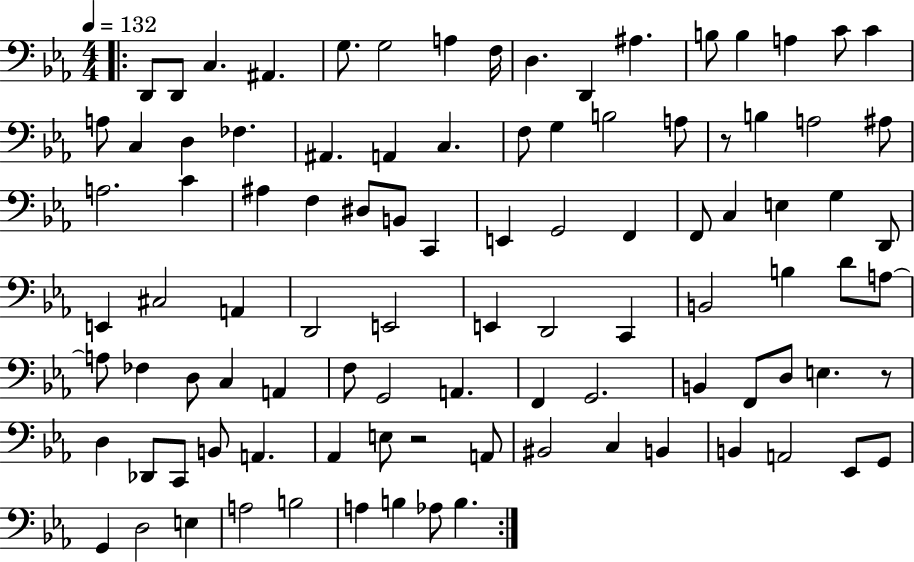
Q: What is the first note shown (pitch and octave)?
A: D2